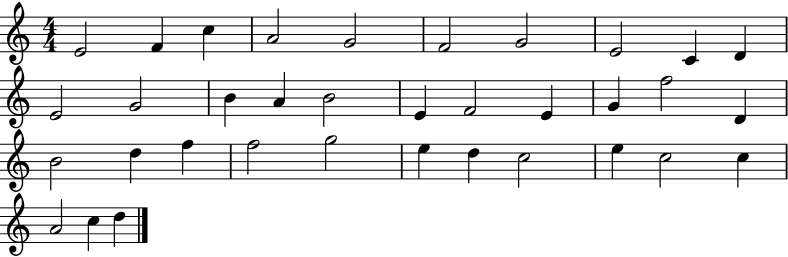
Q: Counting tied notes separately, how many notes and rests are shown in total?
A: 35